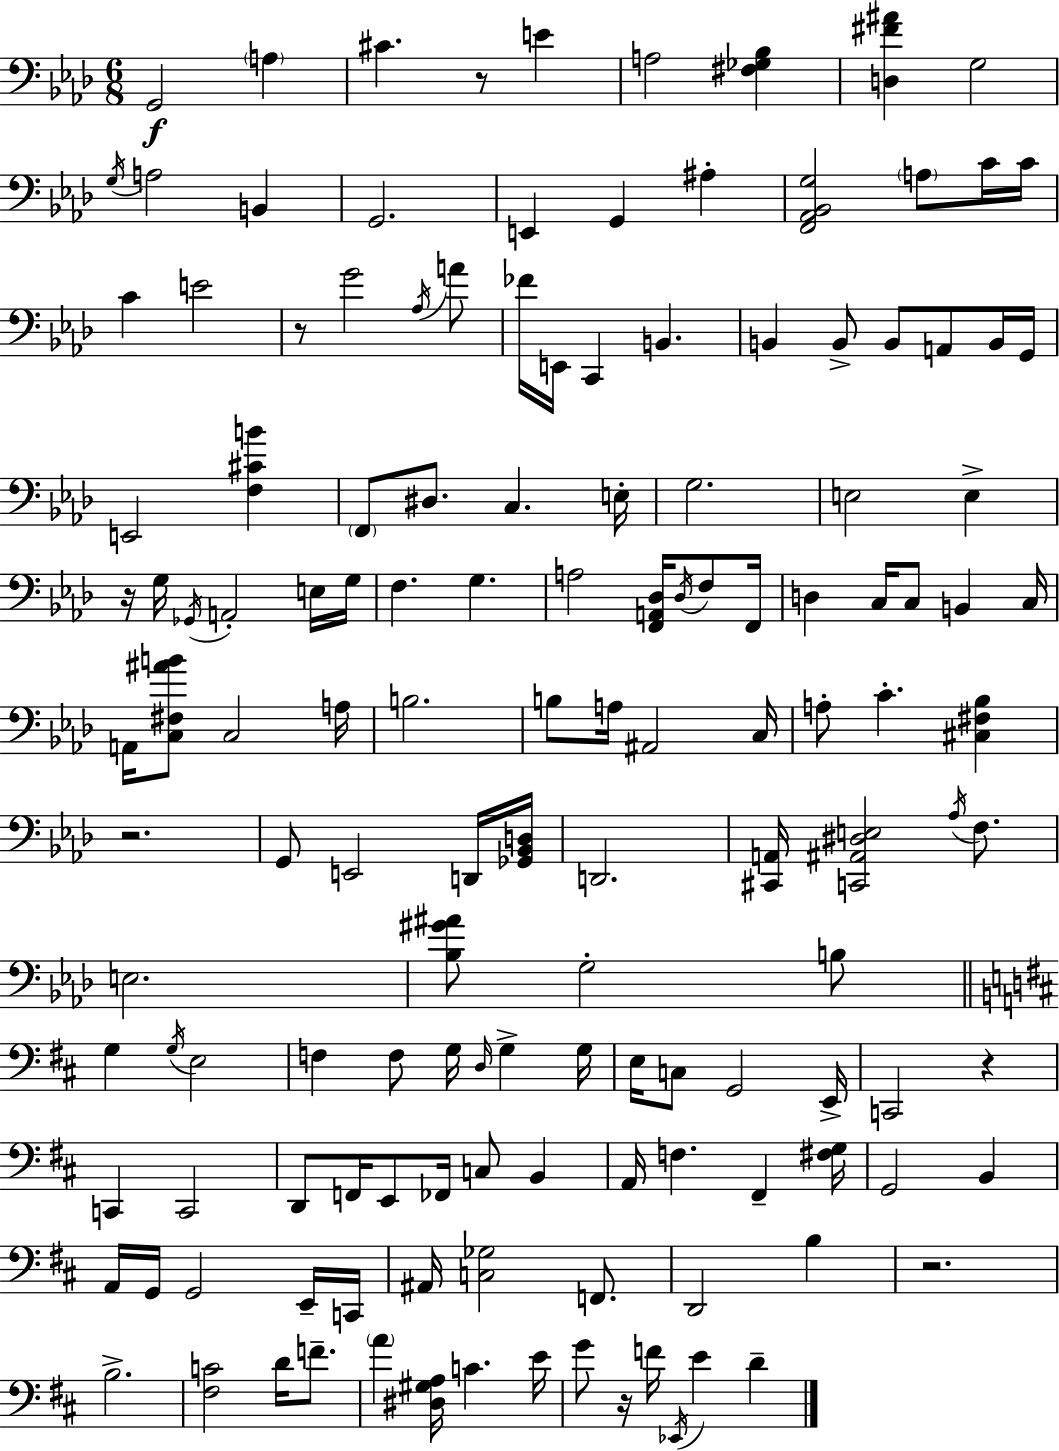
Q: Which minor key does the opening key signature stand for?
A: F minor